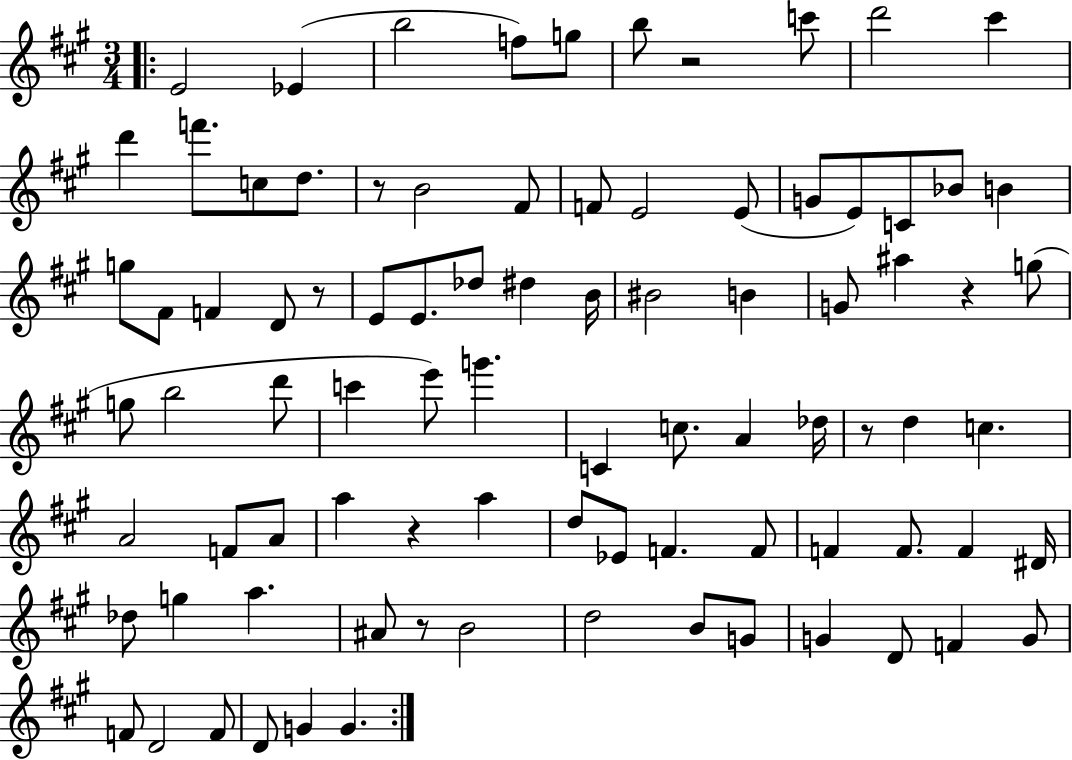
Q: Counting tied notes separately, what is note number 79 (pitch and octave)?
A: G4